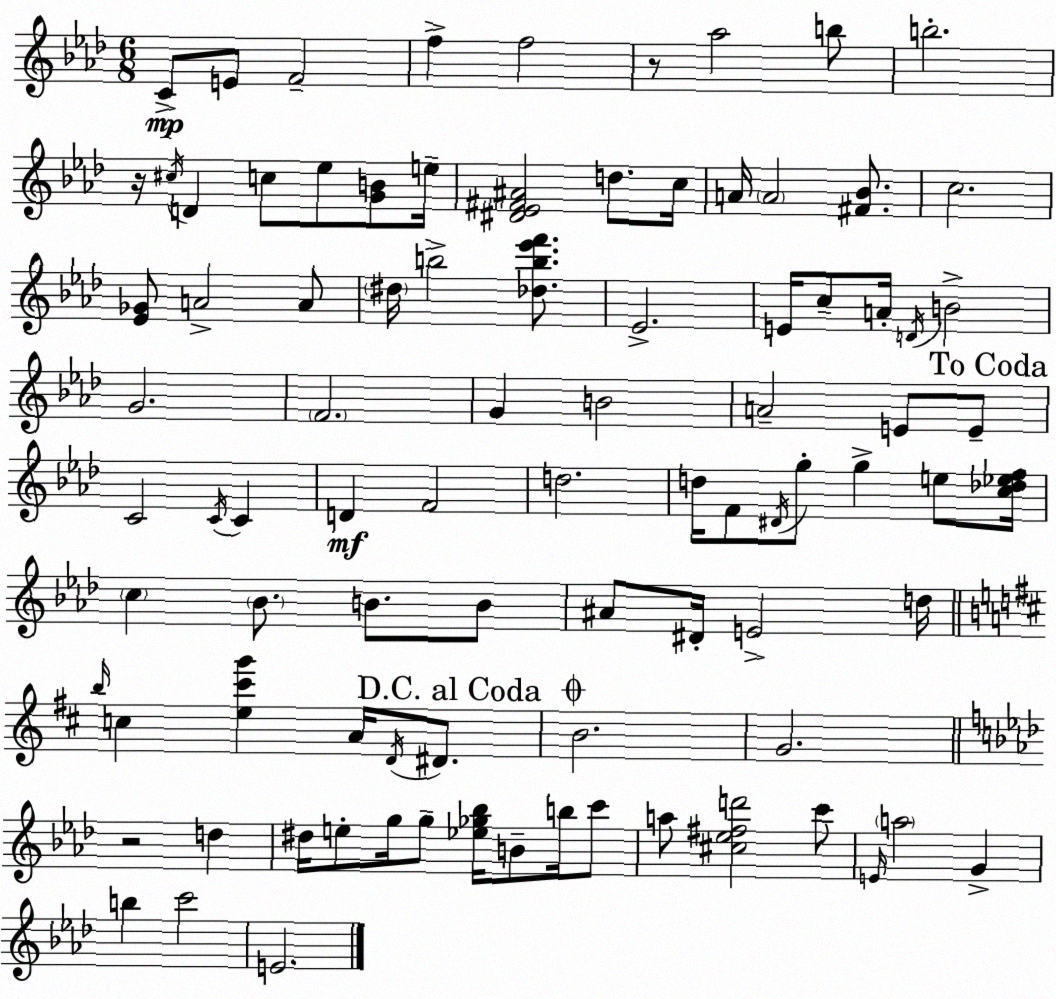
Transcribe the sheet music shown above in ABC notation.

X:1
T:
M:6/8
L:1/8
K:Fm
!mp!!accent!C =E !tenuto!F4 | !accent!f2 f4 | z a4 =b | .=b6 |
z/2 {/^c/2} =D2 =c e [G=B] !tenuto!=e/2 | [^DE^F^A]4 =d3/2 c/2 | =A/2 =A4 [^FB]3/2 | c6 |
[E_G] !accent!=A4 =A | ^d/2 !accent!=b4 [_d=be'f']3/2 | !accent!E6 | =E/2 !tenuto!c .=A/2 {/=D/2} !accent!=B4 |
G6 | F6 | G2 =B4 | !tenuto!=A4 =E !tenuto!=E "^To Coda"|
C4 {/C/2} C2 | !mf!=D2 F4 | =d6 | =d/2 F {/^D/2} .g !accent!g2 =e [c_d_ef]/2 |
c2 B3/2 =B3/2 =B | ^A .^D/2 !accent!=E4 =d/2 ||
K:D
{b/2} =c2 [e^c'g']2 A/2 {/D/2} ^D3/2 "^D.C. al Coda"| !coda!B6 | G6 ||
K:Ab
z4 =d2 | ^d/2 .=e g/2 !tenuto!g [_e_gb]/2 !tenuto!=B =b/2 c' | =a [^ce^f=d']4 =c' | {=E/2} =a4 !accent!G2 |
=b2 c'4 | =E6 |]